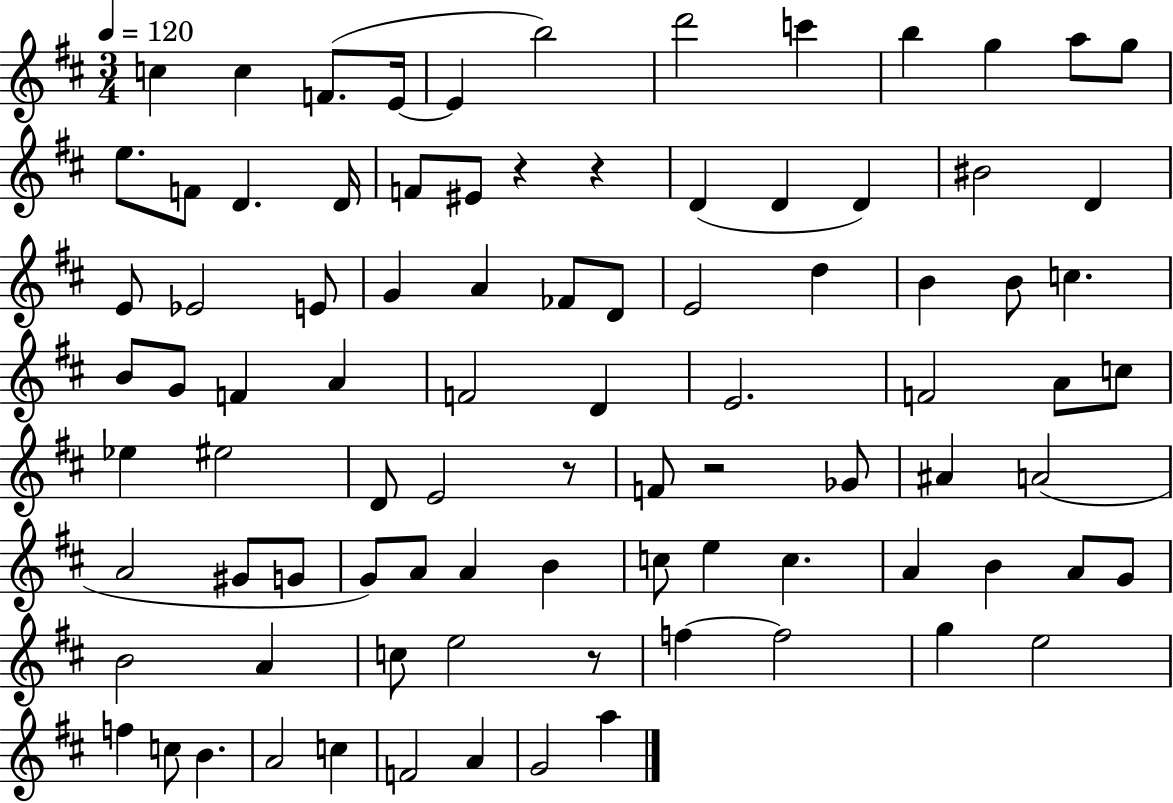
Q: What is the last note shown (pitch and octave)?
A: A5